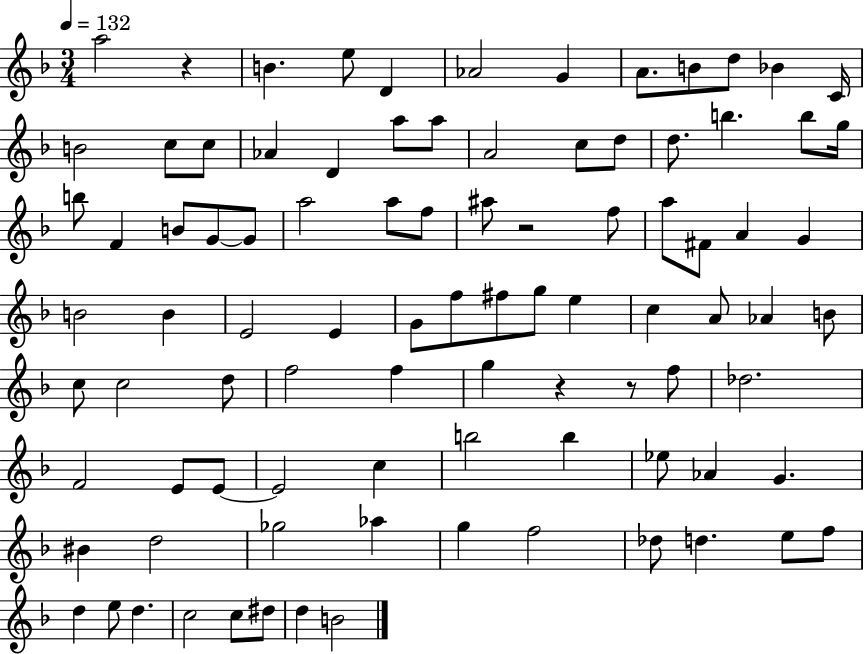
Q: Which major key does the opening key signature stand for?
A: F major